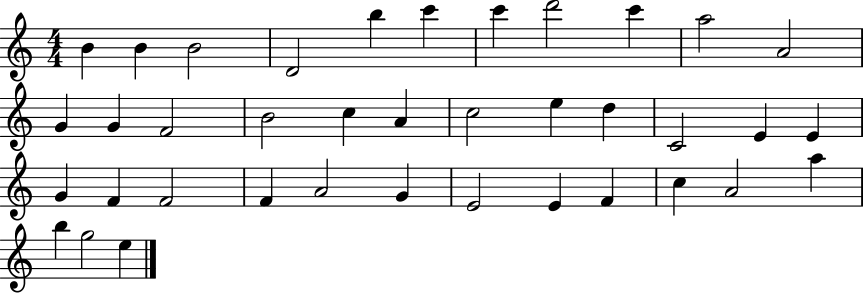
{
  \clef treble
  \numericTimeSignature
  \time 4/4
  \key c \major
  b'4 b'4 b'2 | d'2 b''4 c'''4 | c'''4 d'''2 c'''4 | a''2 a'2 | \break g'4 g'4 f'2 | b'2 c''4 a'4 | c''2 e''4 d''4 | c'2 e'4 e'4 | \break g'4 f'4 f'2 | f'4 a'2 g'4 | e'2 e'4 f'4 | c''4 a'2 a''4 | \break b''4 g''2 e''4 | \bar "|."
}